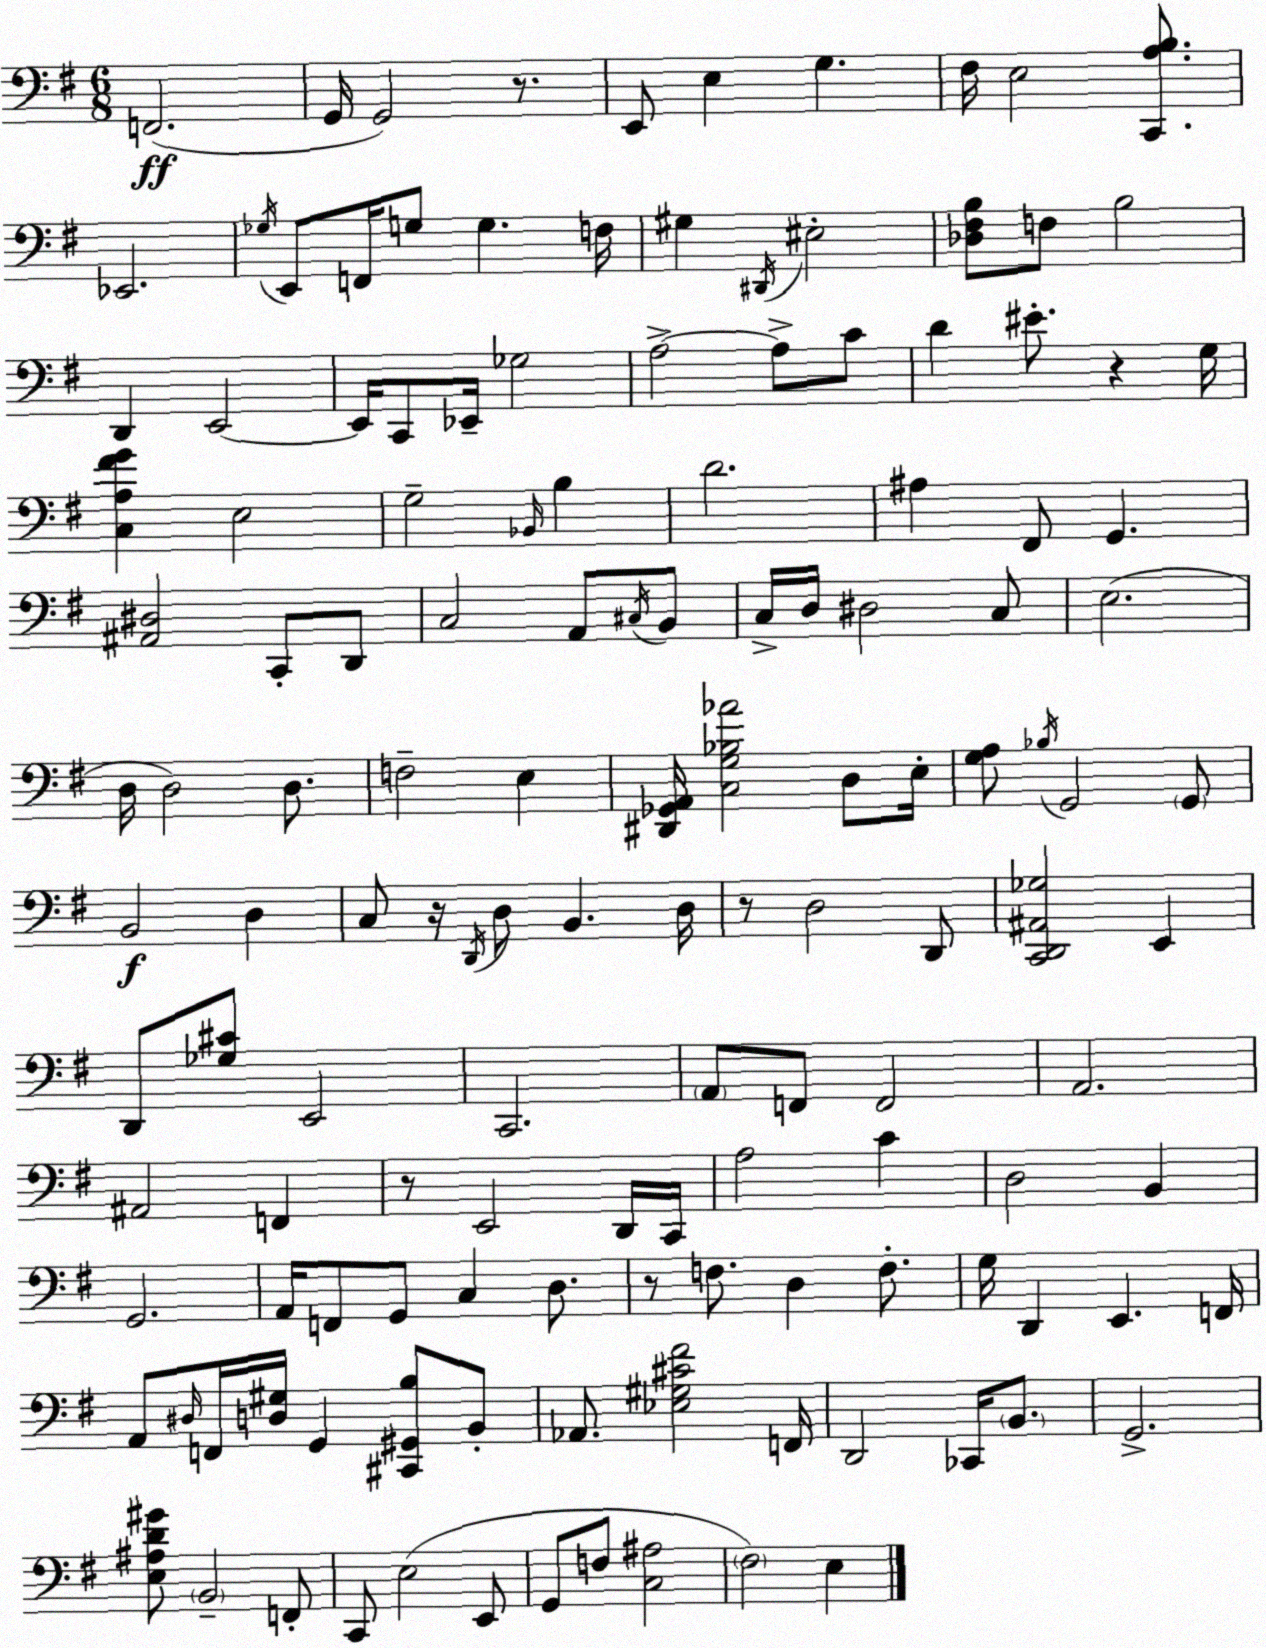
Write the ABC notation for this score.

X:1
T:
M:6/8
L:1/8
K:G clef=bass
(!ff!=F,,6 | G,,/2 G,,4) z3/2 | E,, E,2 G,3 | F,/2 E,4 [C,,A,B,]3/2 |
_E,,6 | {/_G,/2} E,, =F,,/2 =G, =G,3 =F,/2 | ^G,2 {/^D,,/2} .^E,4 | [_D,F,B,] =F, B,4 |
D,,2 E,,4- | E,,/2 C,, !tenuto!_E,,/2 _G,4 | !accent!A,4- !accent!A, C | D2 .^E3/2 z2 G,/2 |
[C,A,FG]2 E,4 | !tenuto!G,4 {_B,,/2} =B,2 | D6 | ^A,2 F,, G,,3 |
[^A,,^D,]4 .C,, =D,, | C,4 A,, {/^C,/2} B,, | !accent!C,/2 D,/2 ^D,4 C, | (E,6 |
D,/2 D,4) D,3/2 | !tenuto!=F,4 E,2 | [^D,,_G,,A,,]/2 [C,=G,_B,_A]4 =D, .E,/2 | [G,A,] {/_B,/2} G,,4 G,, |
!f!B,,4 D,2 | C, z/2 {/D,,/2} D, B,,3 D,/2 | z D,4 D,, | [C,,D,,^A,,_G,]4 E,,2 |
D,, [_G,^C] E,,4 | C,,6 | A,, =F,, =F,,4 | A,,6 |
^A,,4 =F,,2 | z E,,4 D,,/2 C,,/2 | A,4 C2 | D,4 B,,2 |
G,,6 | A,,/2 =F,, G,, C,2 D,3/2 | z =F,3/2 D,2 .=F,3/2 | G,/2 D,,2 E,,3 =F,,/2 |
A,, {^D,/2} =F,,/2 [=D,^G,]/2 =G,,2 [^C,,^G,,B,] .B,, | _A,,3/2 [_E,^G,^CF]4 =F,,/2 | D,,4 _C,,/2 B,,3/2 | !accent!G,,6 |
[E,^A,D^G] !tenuto!B,,4 .=F,, | C,, (E,4 E,, | G,, =F, [C,^A,]4 | F,4) E,2 |]